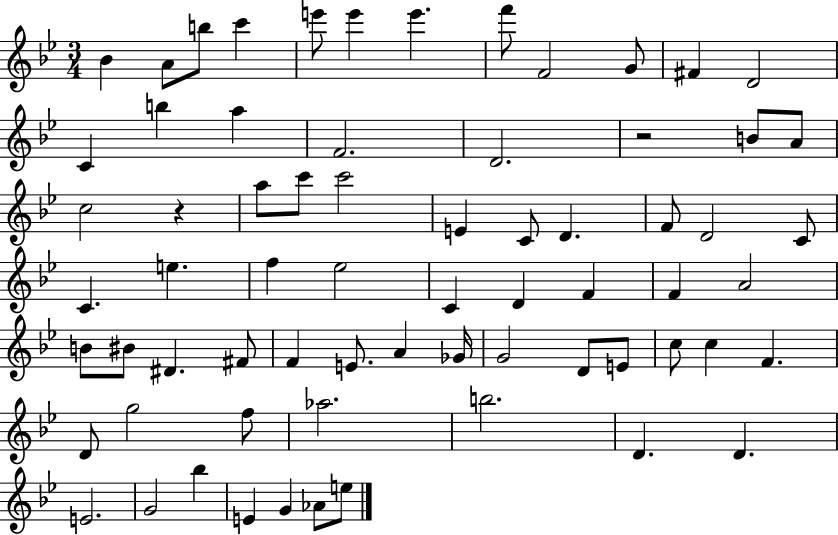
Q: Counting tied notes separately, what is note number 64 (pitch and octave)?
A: G4